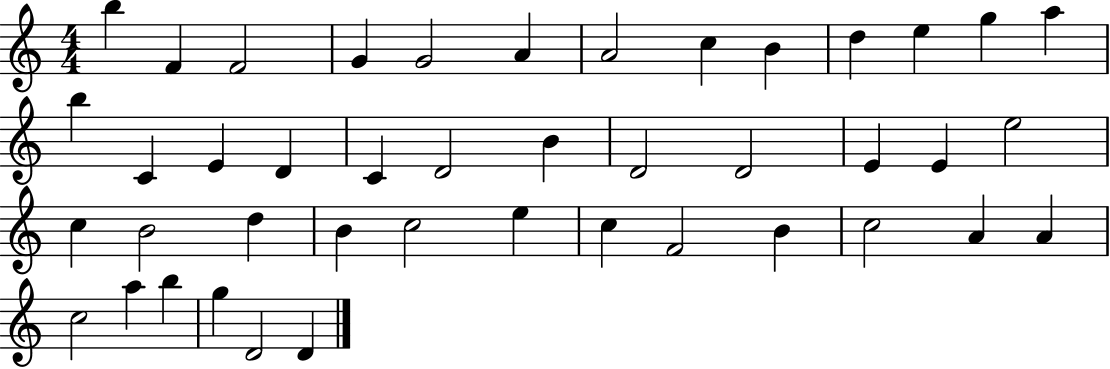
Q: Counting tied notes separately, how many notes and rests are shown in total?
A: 43